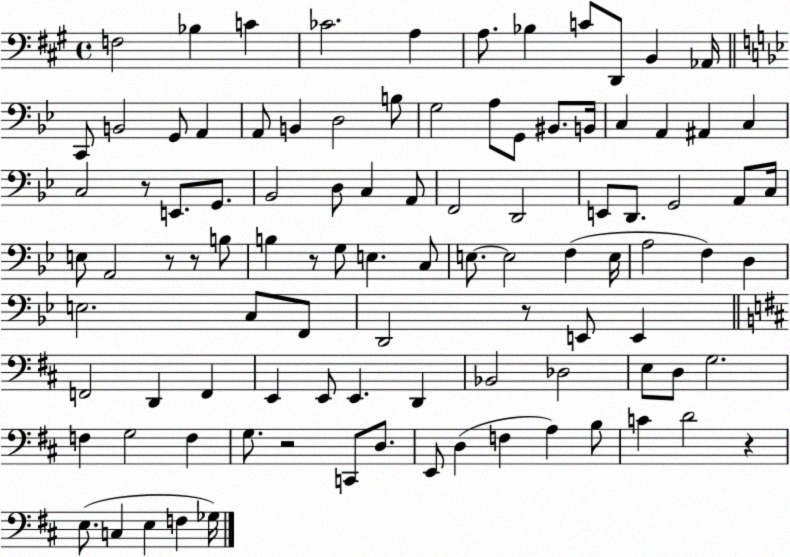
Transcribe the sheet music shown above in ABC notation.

X:1
T:
M:C
L:1/8
K:A clef=bass
=F,4 _B,2 =C2 | _C6 A,2 | A,3/2 _B,2 =C D,, =B,,2 _A,,/2 ||
K:Bb clef=bass
C,, =B,,4 G,, A,,2 | A,, =B,,2 D,4 =B, | G,4 A, G,, ^B,,3/2 =B,,/2 | C,2 A,,2 ^A,,2 C,2 |
C,4 z =E,,3/2 G,,3/2 | B,,4 D, C,2 A,, | F,,4 D,,4 | =E,, D,,3/2 G,,4 A,, C,/2 |
=E, A,,4 z z =B, | =B,2 z G, =E,3 C, | =E,3/2- =E,4 (F,2 =E,/2 | A,4 F,2) D,2 |
=E,6 C, F,, | D,,4 z =E,, =E,,2 ||
K:D clef=bass
=F,,4 D,,2 =F,,2 | E,,2 E,, E,,3 D,,2 | _B,,4 _D,4 | E, D, G,6 |
=F,2 G,4 =F,2 | G,3/2 z4 =C,, D,3/2 | E,, (D,2 =F,2 A,2) B, | =C2 D4 z2 |
(E,3/2 =C,2 E,2 =F,2 _G,/2) |]